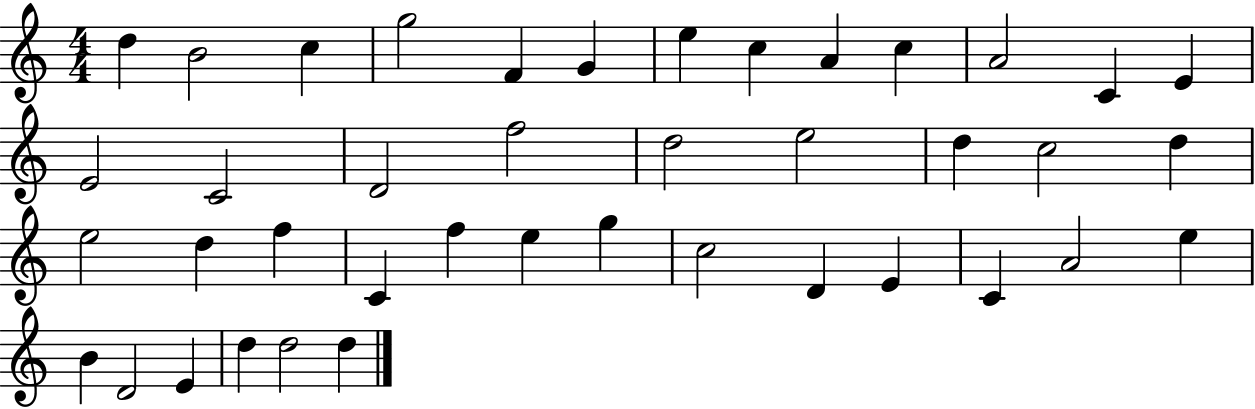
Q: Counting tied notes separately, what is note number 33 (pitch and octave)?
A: C4